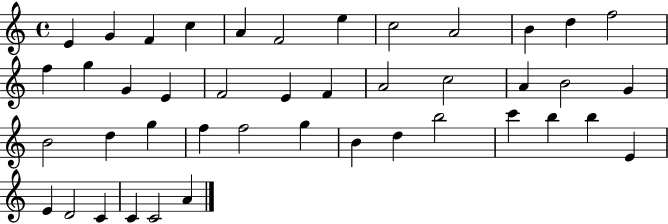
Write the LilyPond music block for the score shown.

{
  \clef treble
  \time 4/4
  \defaultTimeSignature
  \key c \major
  e'4 g'4 f'4 c''4 | a'4 f'2 e''4 | c''2 a'2 | b'4 d''4 f''2 | \break f''4 g''4 g'4 e'4 | f'2 e'4 f'4 | a'2 c''2 | a'4 b'2 g'4 | \break b'2 d''4 g''4 | f''4 f''2 g''4 | b'4 d''4 b''2 | c'''4 b''4 b''4 e'4 | \break e'4 d'2 c'4 | c'4 c'2 a'4 | \bar "|."
}